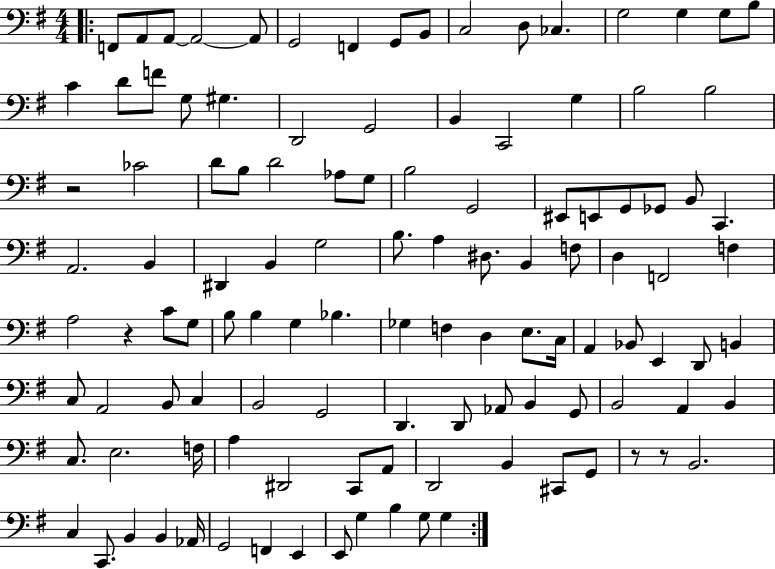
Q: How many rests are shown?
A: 4